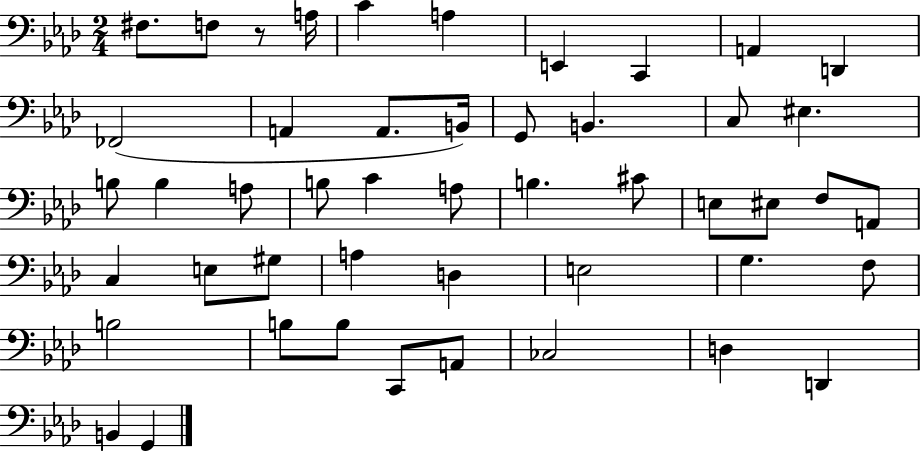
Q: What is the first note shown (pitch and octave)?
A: F#3